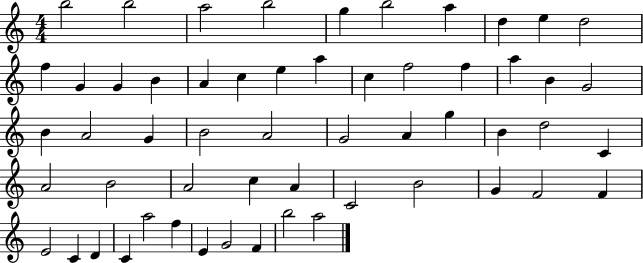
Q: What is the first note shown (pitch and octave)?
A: B5